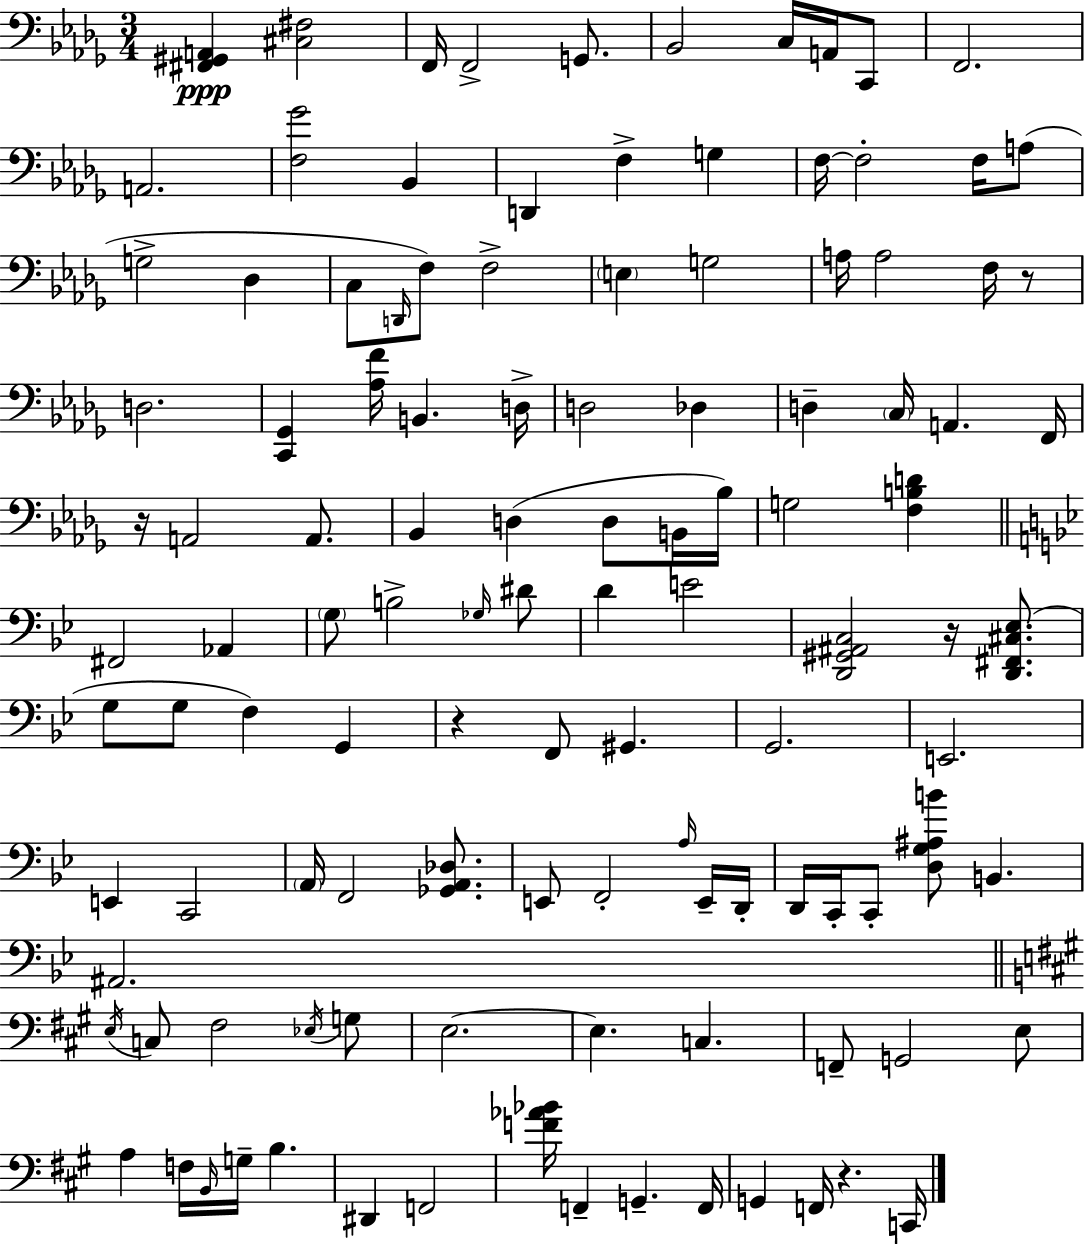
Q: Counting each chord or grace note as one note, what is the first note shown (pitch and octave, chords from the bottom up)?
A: [F#2,G#2,A2]